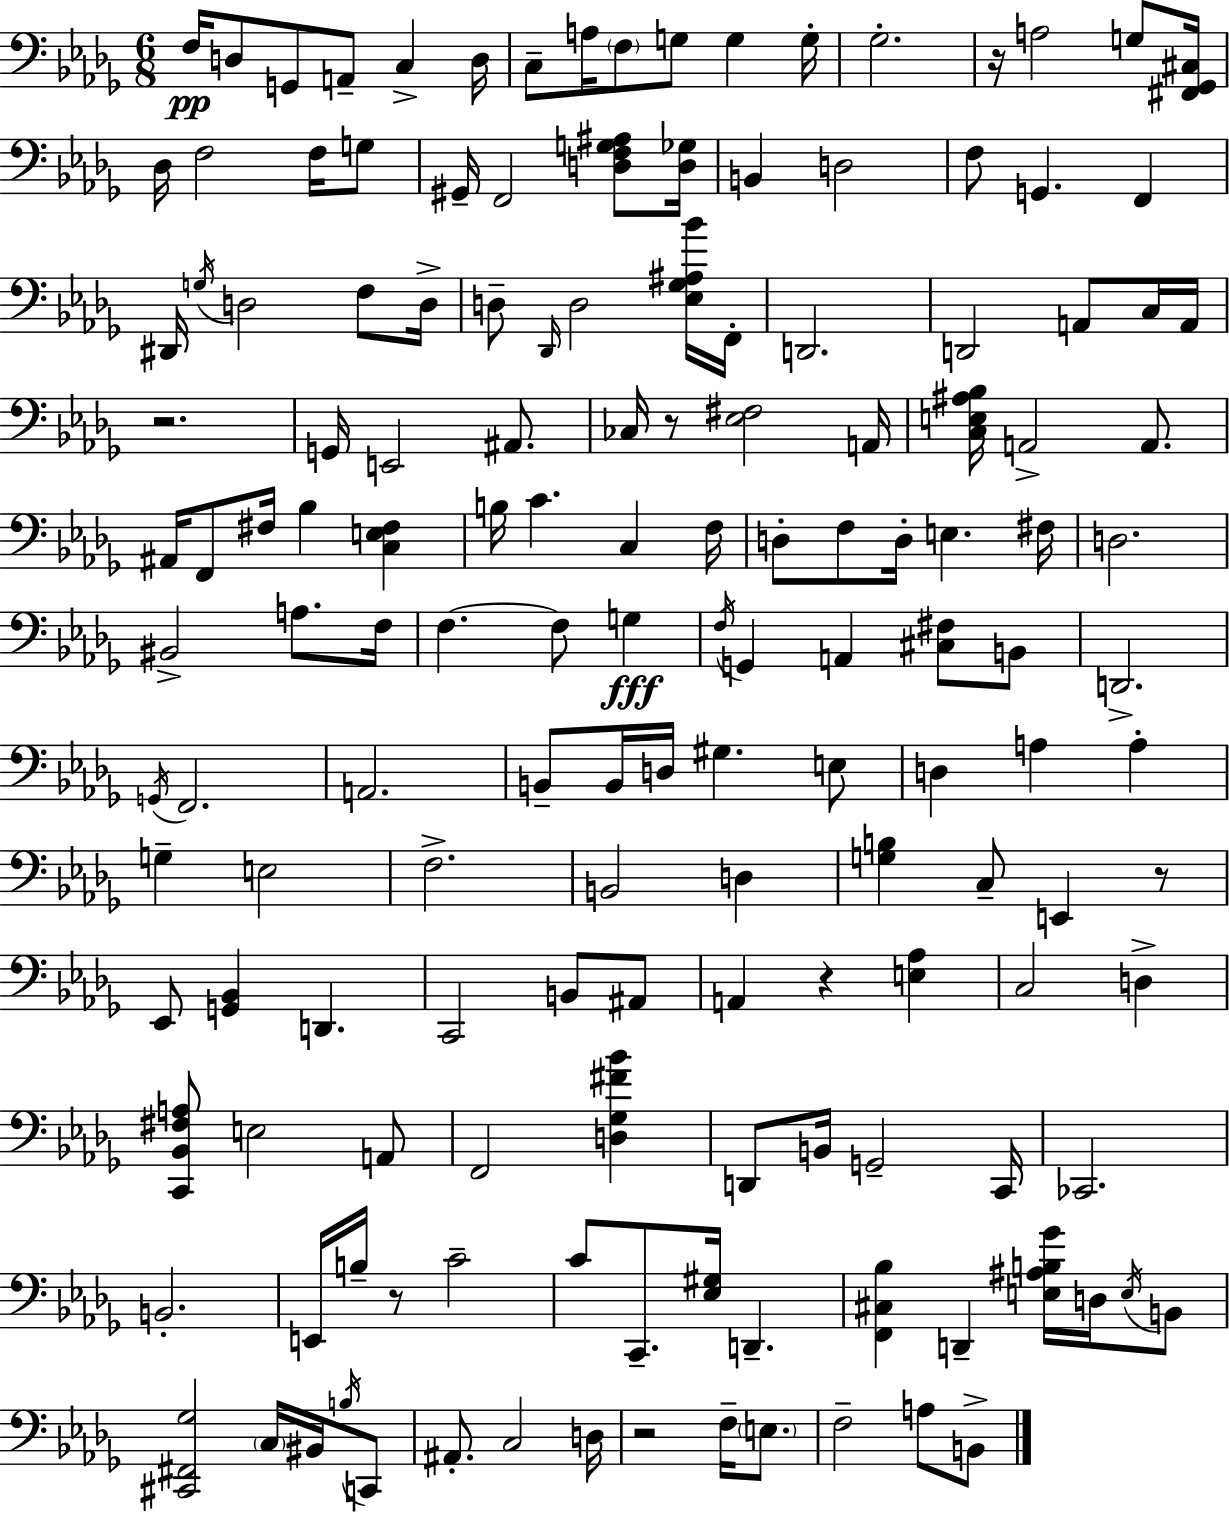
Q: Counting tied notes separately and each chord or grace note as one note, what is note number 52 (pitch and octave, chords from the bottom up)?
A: A2